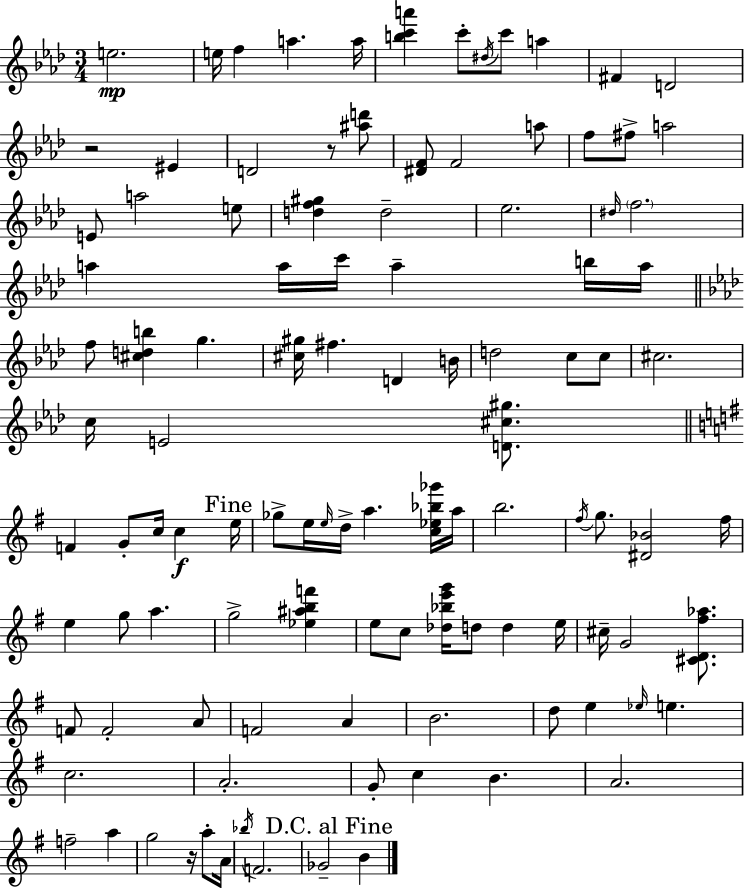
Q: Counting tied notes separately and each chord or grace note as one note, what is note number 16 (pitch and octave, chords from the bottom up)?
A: [D#4,F4]